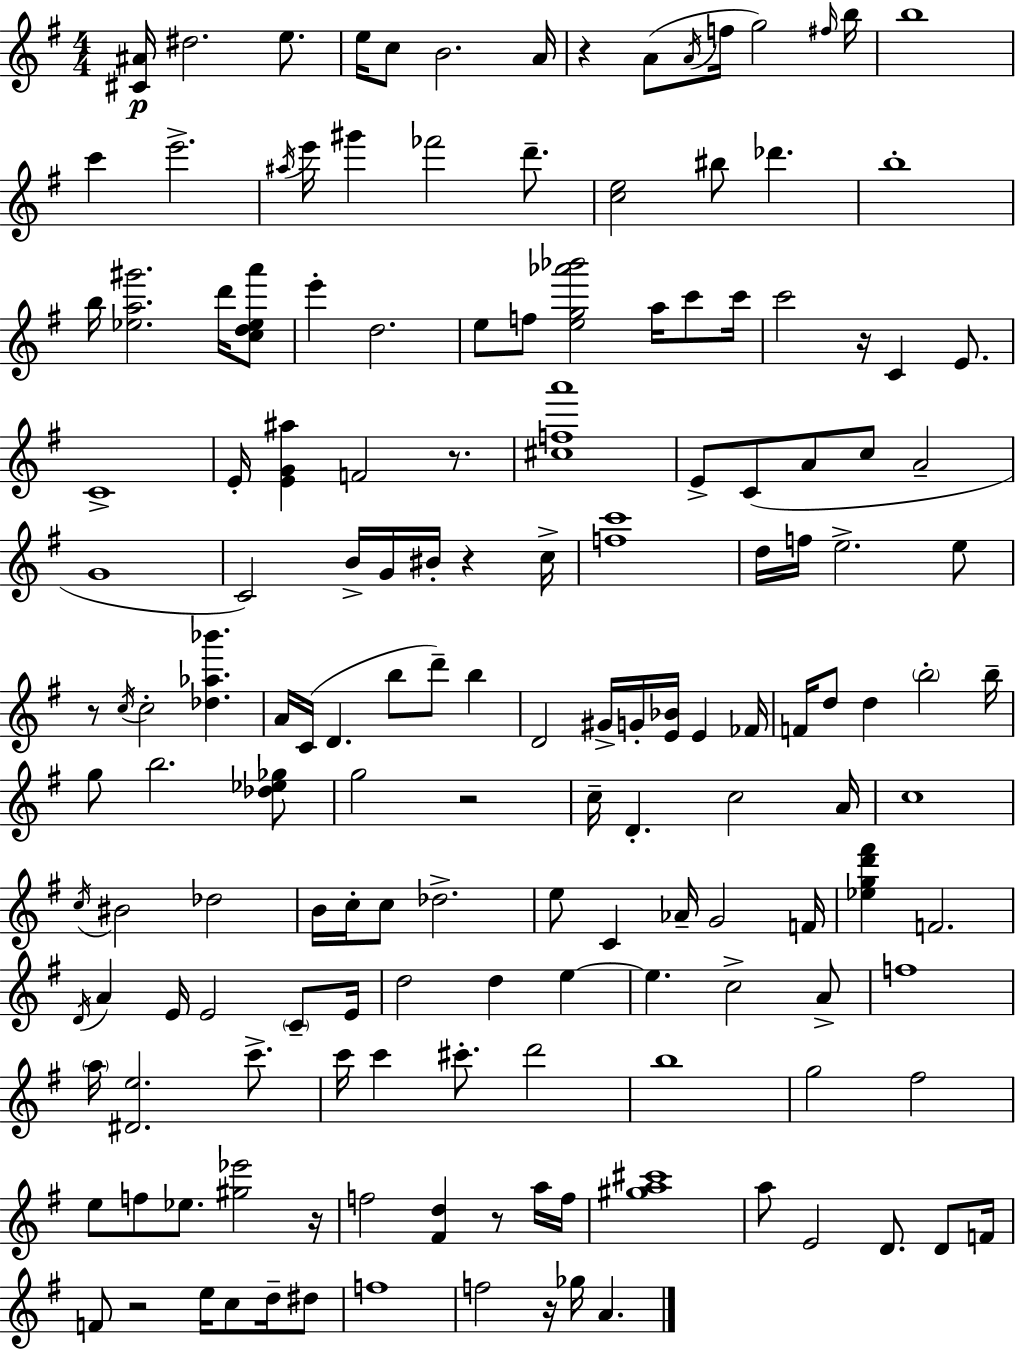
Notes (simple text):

[C#4,A#4]/s D#5/h. E5/e. E5/s C5/e B4/h. A4/s R/q A4/e {A4/s} F5/s G5/h {F#5/s} B5/s B5/w C6/q E6/h. {A#5/s} E6/s G#6/q Fb6/h D6/e. [C5,E5]/h B#5/e Db6/q. B5/w B5/s [Eb5,A5,G#6]/h. D6/s [C5,D5,Eb5,A6]/e E6/q D5/h. E5/e F5/e [E5,G5,Ab6,Bb6]/h A5/s C6/e C6/s C6/h R/s C4/q E4/e. C4/w E4/s [E4,G4,A#5]/q F4/h R/e. [C#5,F5,A6]/w E4/e C4/e A4/e C5/e A4/h G4/w C4/h B4/s G4/s B#4/s R/q C5/s [F5,C6]/w D5/s F5/s E5/h. E5/e R/e {C5/s} C5/h [Db5,Ab5,Bb6]/q. A4/s C4/s D4/q. B5/e D6/e B5/q D4/h G#4/s G4/s [E4,Bb4]/s E4/q Fb4/s F4/s D5/e D5/q B5/h B5/s G5/e B5/h. [Db5,Eb5,Gb5]/e G5/h R/h C5/s D4/q. C5/h A4/s C5/w {C5/s} B#4/h Db5/h B4/s C5/s C5/e Db5/h. E5/e C4/q Ab4/s G4/h F4/s [Eb5,G5,D6,F#6]/q F4/h. {D4/s} A4/q E4/s E4/h C4/e E4/s D5/h D5/q E5/q E5/q. C5/h A4/e F5/w A5/s [D#4,E5]/h. C6/e. C6/s C6/q C#6/e. D6/h B5/w G5/h F#5/h E5/e F5/e Eb5/e. [G#5,Eb6]/h R/s F5/h [F#4,D5]/q R/e A5/s F5/s [G#5,A5,C#6]/w A5/e E4/h D4/e. D4/e F4/s F4/e R/h E5/s C5/e D5/s D#5/e F5/w F5/h R/s Gb5/s A4/q.